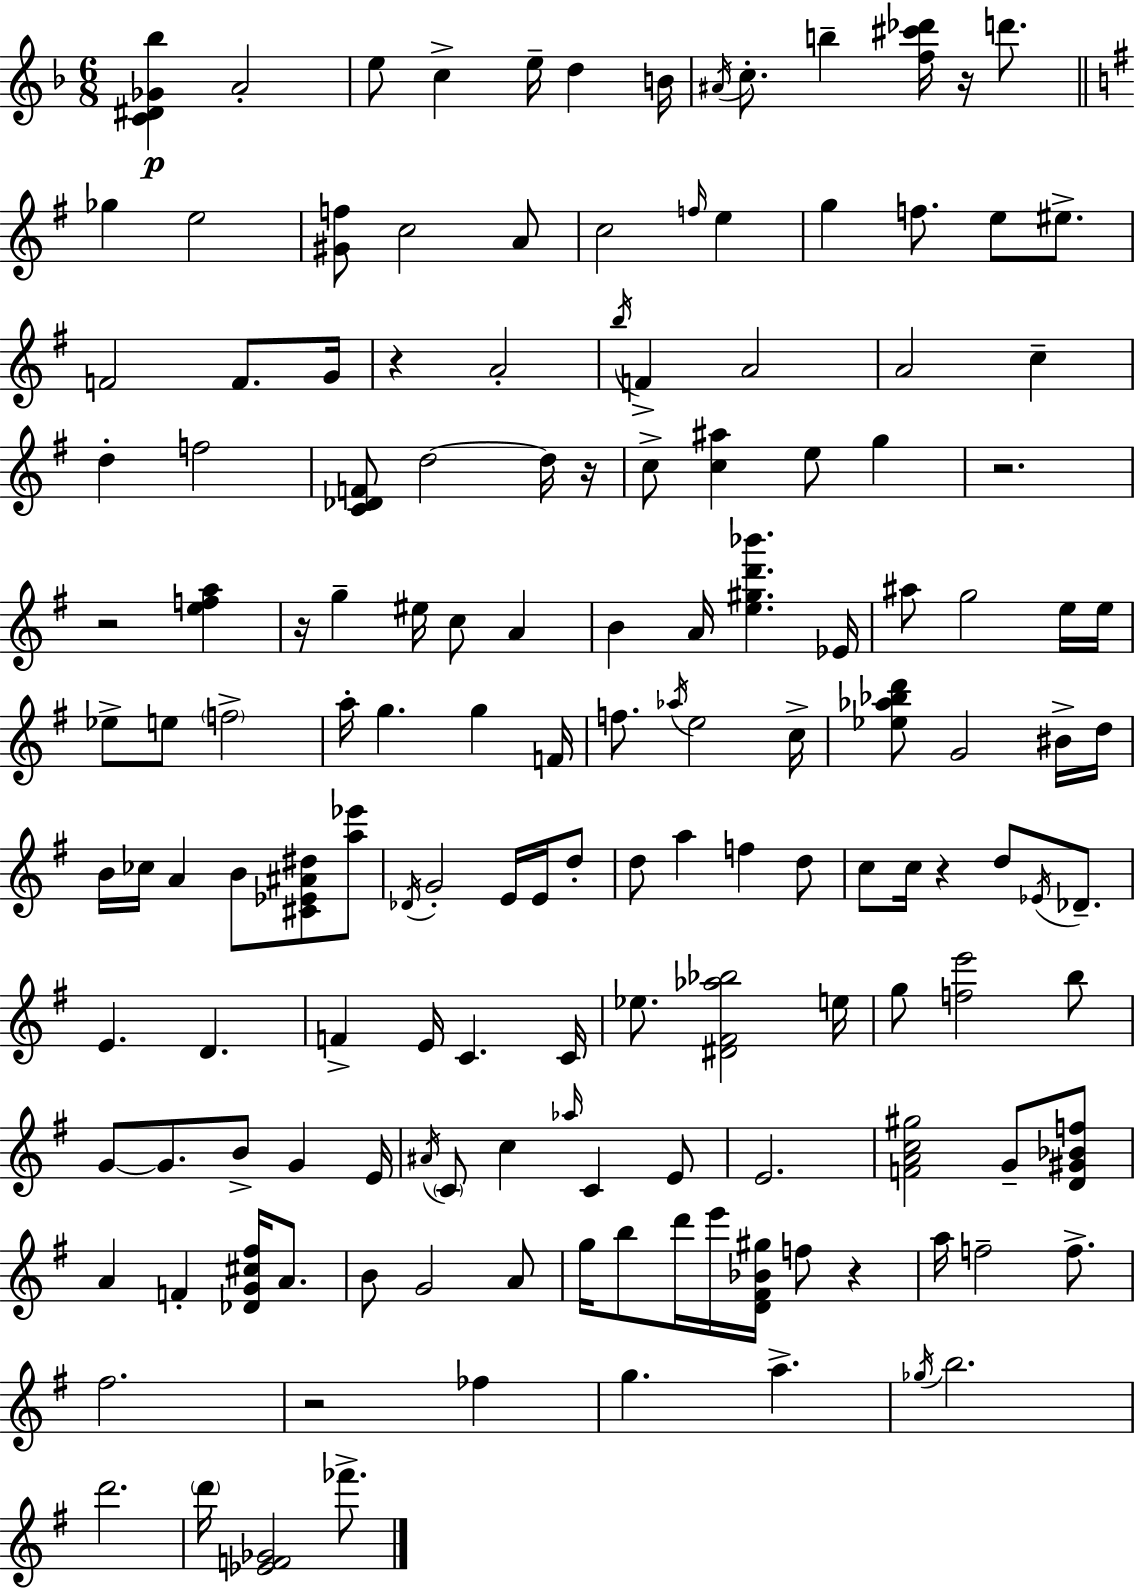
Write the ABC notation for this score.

X:1
T:
M:6/8
L:1/8
K:Dm
!p![C^D_Gb]2 .A4 | e !accent!c2 !tenuto!e/2 d2 =B/2 | {/^A/2} .c3/2 !tenuto!=b2 [f^c'_d']/2 z/2 =d'3/2 ||
K:Em
_g2 e4 | [^G=f] c4 A | c4 {=f/2} e2 | g2 =f3/2 e !accent!^e3/2 |
=F4 =F3/2 G/2 | z2 .A4 | {/b/2} !accent!=F2 A4 | A4 !tenuto!c2 |
.d2 =f4 | [C_D=F] =d4- =d/2 z/2 | !accent!c [c^a]2 e g2 | z6 |
z4 [e=fa]2 | z/2 !tenuto!g2 ^e/2 c A2 | B2 A/2 [e^gd'_b']3 _E/2 | ^a g4 e/2 e/2 |
!accent!_e =e !accent!=f4 | .a/2 g3 g2 =F/2 | =f3/2 {/_a/2} e4 !accent!c/2 | [_e_a_bd'] G4 !accent!^B/2 d/2 |
B/2 _c/2 A2 B [^C_E^A^d] [=a_e'] | {/_D/2} .G4 E/2 E/2 .=d | d a2 =f2 d | c c/2 z2 d {/_E/2} !tenuto!_D3/2 |
E3 D3 | !accent!=F2 E/2 C3 C/2 | _e3/2 [^DF_a_b]4 =e/2 | g [=fe']4 b |
G- G3/2 !accent!B G2 E/2 | {/^A/2} C c2 {_a/2} C2 E | E6 | [=FAc^g]4 !tenuto!=G [D^G_B=f] |
A2 .=F2 [_DG^c^f]/2 A3/2 | B G4 A | g/2 b d'/2 e'/2 [DF_B^g]/2 =f z2 | a/2 !tenuto!=f4 !accent!=f3/2 |
f6 | z4 _f2 | g3 !accent!a3 | {/_g/2} b6 |
d'6 | d'/2 [_E=F_G]4 !accent!_f'3/2 |]